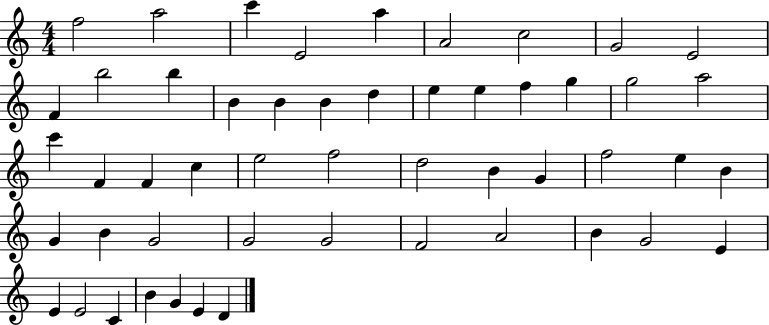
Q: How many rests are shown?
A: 0